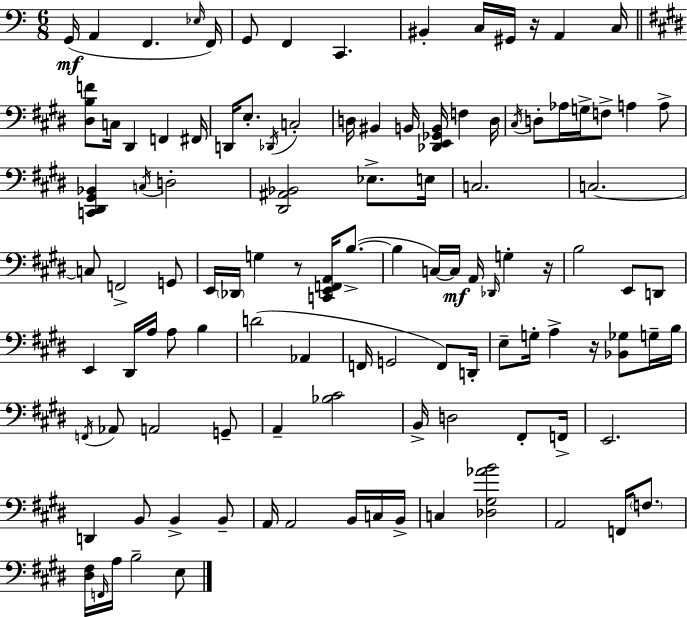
G2/s A2/q F2/q. {Eb3/s} F2/s G2/e F2/q C2/q. B#2/q C3/s G#2/s R/s A2/q C3/s [D#3,B3,F4]/e C3/s D#2/q F2/q F#2/s D2/s E3/e. {Db2/s} C3/h D3/s B#2/q B2/s [Db2,E2,Gb2,B2]/s F3/q D3/s {C#3/s} D3/e Ab3/s G3/s F3/e A3/q A3/e [C2,D#2,G#2,Bb2]/q {C3/s} D3/h [D#2,A#2,Bb2]/h Eb3/e. E3/s C3/h. C3/h. C3/e F2/h G2/e E2/s Db2/s G3/q R/e [C2,E2,F2,A2]/s B3/e. B3/q C3/s C3/s A2/s {Db2/s} G3/q R/s B3/h E2/e D2/e E2/q D#2/s A3/s A3/e B3/q D4/h Ab2/q F2/s G2/h F2/e D2/s E3/e G3/s A3/q R/s [Bb2,Gb3]/e G3/s B3/s {F2/s} Ab2/e A2/h G2/e A2/q [Bb3,C#4]/h B2/s D3/h F#2/e F2/s E2/h. D2/q B2/e B2/q B2/e A2/s A2/h B2/s C3/s B2/s C3/q [Db3,G#3,Ab4,B4]/h A2/h F2/s F3/e. [D#3,F#3]/s {F2/s} A3/s B3/h E3/e